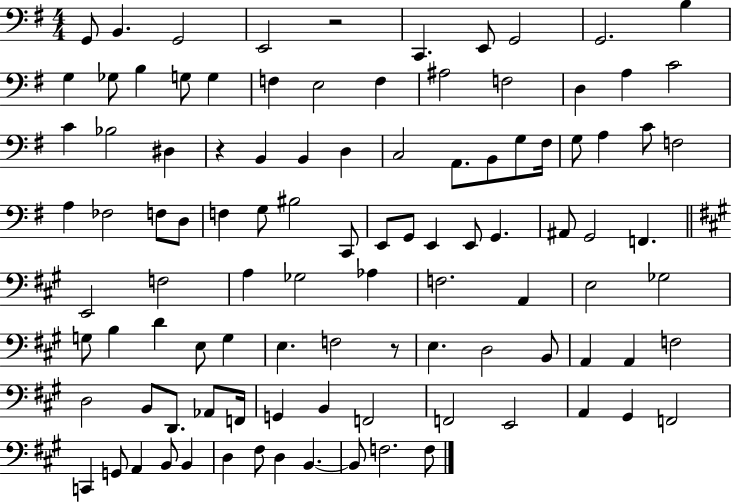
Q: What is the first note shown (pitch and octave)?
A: G2